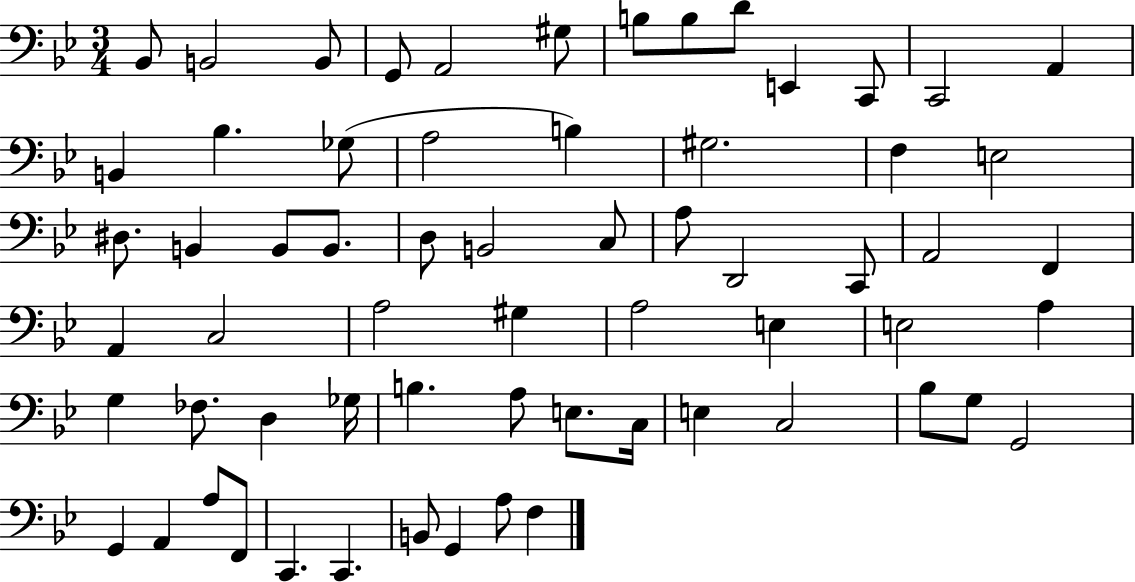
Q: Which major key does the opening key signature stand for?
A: Bb major